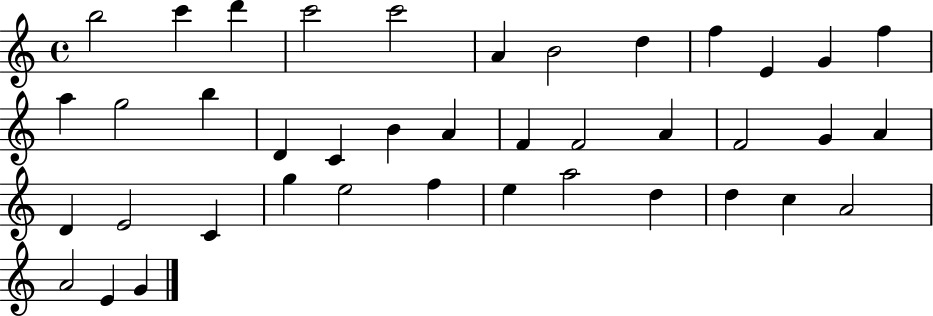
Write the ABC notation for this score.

X:1
T:
M:C
L:1/8
K:C
b4 c'2 d'2 | c'4 c'4 | A2 B4 d2 | f2 E2 G2 f2 |
a2 g4 b2 | D2 C2 B2 A2 | F2 F4 A2 | F4 G2 A2 |
D2 E4 C2 | g2 e4 f2 | e2 a4 d2 | d2 c2 A4 |
A4 E2 G2 |]